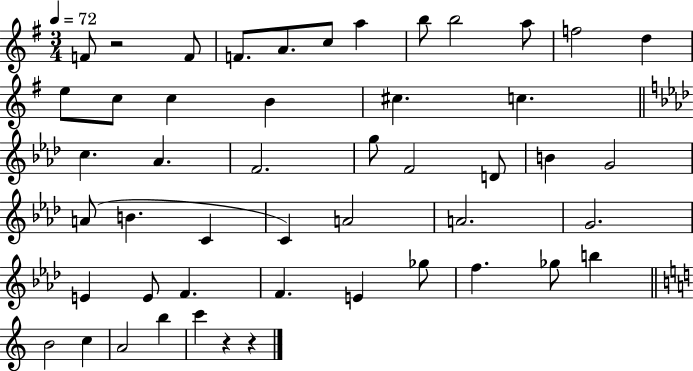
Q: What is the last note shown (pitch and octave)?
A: C6